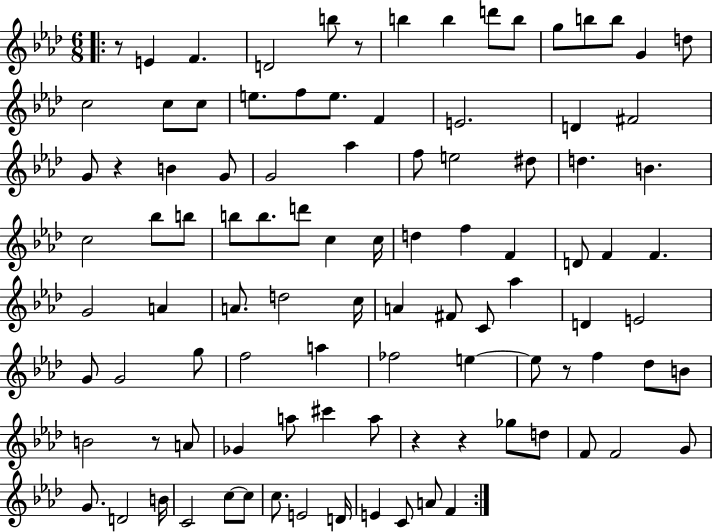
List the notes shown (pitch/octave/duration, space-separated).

R/e E4/q F4/q. D4/h B5/e R/e B5/q B5/q D6/e B5/e G5/e B5/e B5/e G4/q D5/e C5/h C5/e C5/e E5/e. F5/e E5/e. F4/q E4/h. D4/q F#4/h G4/e R/q B4/q G4/e G4/h Ab5/q F5/e E5/h D#5/e D5/q. B4/q. C5/h Bb5/e B5/e B5/e B5/e. D6/e C5/q C5/s D5/q F5/q F4/q D4/e F4/q F4/q. G4/h A4/q A4/e. D5/h C5/s A4/q F#4/e C4/e Ab5/q D4/q E4/h G4/e G4/h G5/e F5/h A5/q Fb5/h E5/q E5/e R/e F5/q Db5/e B4/e B4/h R/e A4/e Gb4/q A5/e C#6/q A5/e R/q R/q Gb5/e D5/e F4/e F4/h G4/e G4/e. D4/h B4/s C4/h C5/e C5/e C5/e. E4/h D4/s E4/q C4/e A4/e F4/q